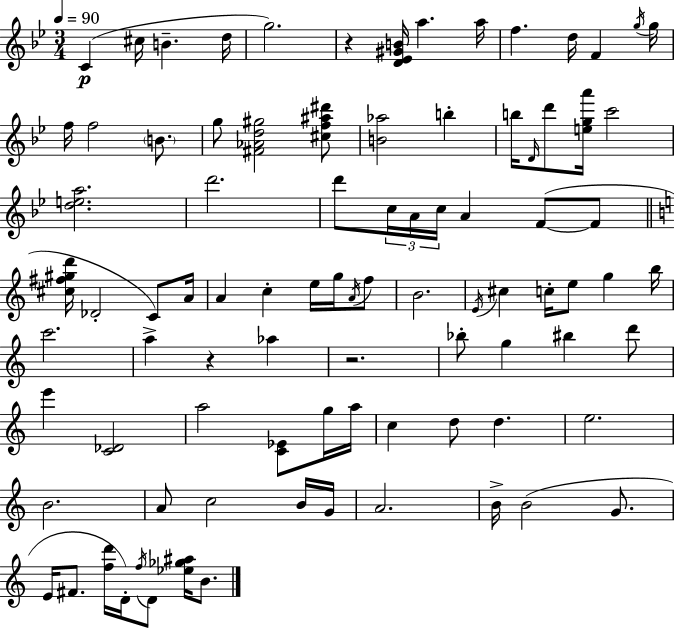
{
  \clef treble
  \numericTimeSignature
  \time 3/4
  \key bes \major
  \tempo 4 = 90
  c'4(\p cis''16 b'4.-- d''16 | g''2.) | r4 <d' ees' gis' b'>16 a''4. a''16 | f''4. d''16 f'4 \acciaccatura { g''16 } g''16 | \break f''16 f''2 \parenthesize b'8. | g''8 <fis' aes' d'' gis''>2 <cis'' f'' ais'' dis'''>8 | <b' aes''>2 b''4-. | b''16 \grace { d'16 } d'''8 <e'' g'' a'''>16 c'''2 | \break <d'' e'' a''>2. | d'''2. | d'''8 \tuplet 3/2 { c''16 a'16 c''16 } a'4 f'8~( f'8 | \bar "||" \break \key a \minor <cis'' fis'' gis'' d'''>16 des'2-. c'8) a'16 | a'4 c''4-. e''16 g''16 \acciaccatura { a'16 } f''8 | b'2. | \acciaccatura { e'16 } cis''4 c''16-. e''8 g''4 b''16 | \break c'''2. | a''4-> r4 aes''4 | r2. | bes''8-. g''4 bis''4 d'''8 | \break e'''4 <c' des'>2 | a''2 <c' ees'>8 g''16 a''16 | c''4 d''8 d''4. | e''2. | \break b'2. | a'8 c''2 b'16 g'16 | a'2. | b'16-> b'2( g'8. | \break e'16 fis'8. <f'' d'''>16 d'16-.) \acciaccatura { f''16 } d'8 <ees'' ges'' ais''>16 b'8. | \bar "|."
}